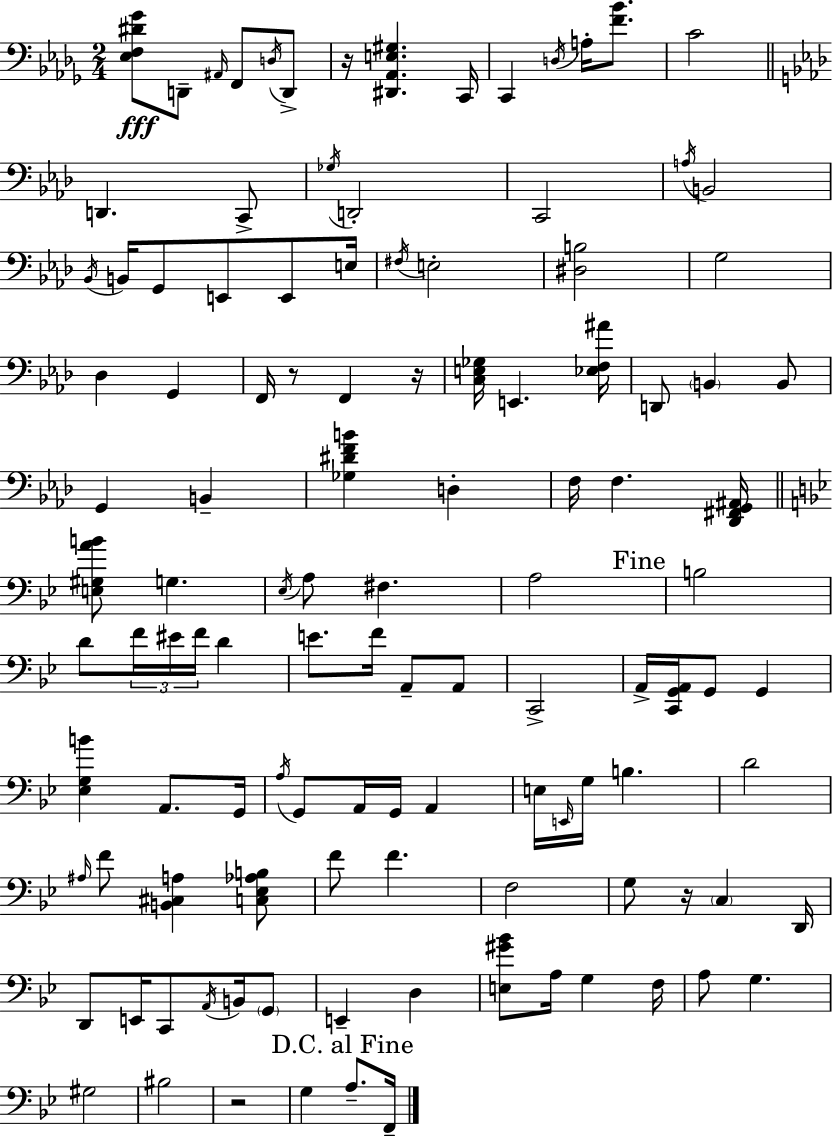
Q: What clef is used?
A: bass